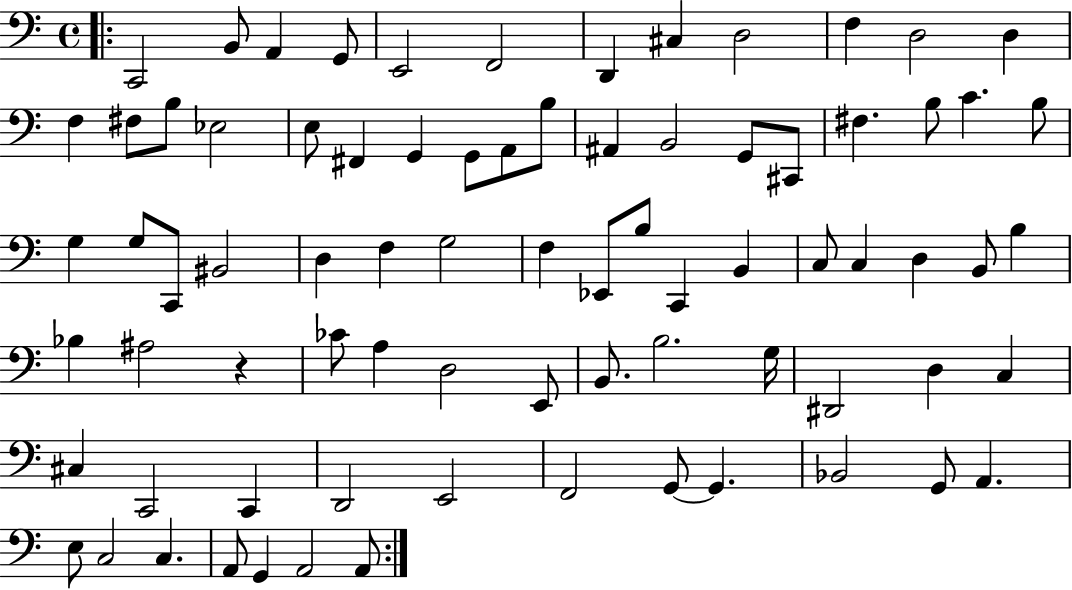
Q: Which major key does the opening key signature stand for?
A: C major